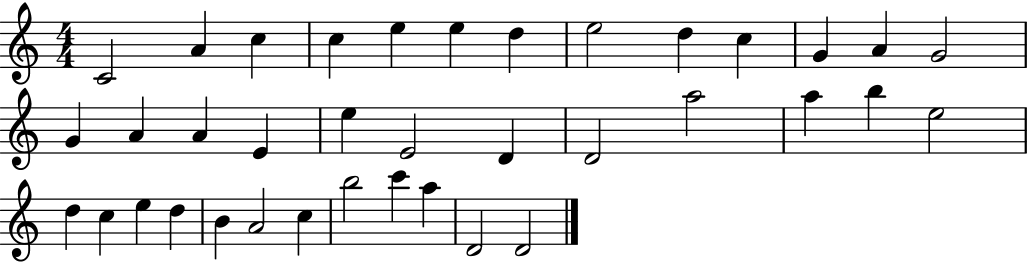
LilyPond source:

{
  \clef treble
  \numericTimeSignature
  \time 4/4
  \key c \major
  c'2 a'4 c''4 | c''4 e''4 e''4 d''4 | e''2 d''4 c''4 | g'4 a'4 g'2 | \break g'4 a'4 a'4 e'4 | e''4 e'2 d'4 | d'2 a''2 | a''4 b''4 e''2 | \break d''4 c''4 e''4 d''4 | b'4 a'2 c''4 | b''2 c'''4 a''4 | d'2 d'2 | \break \bar "|."
}